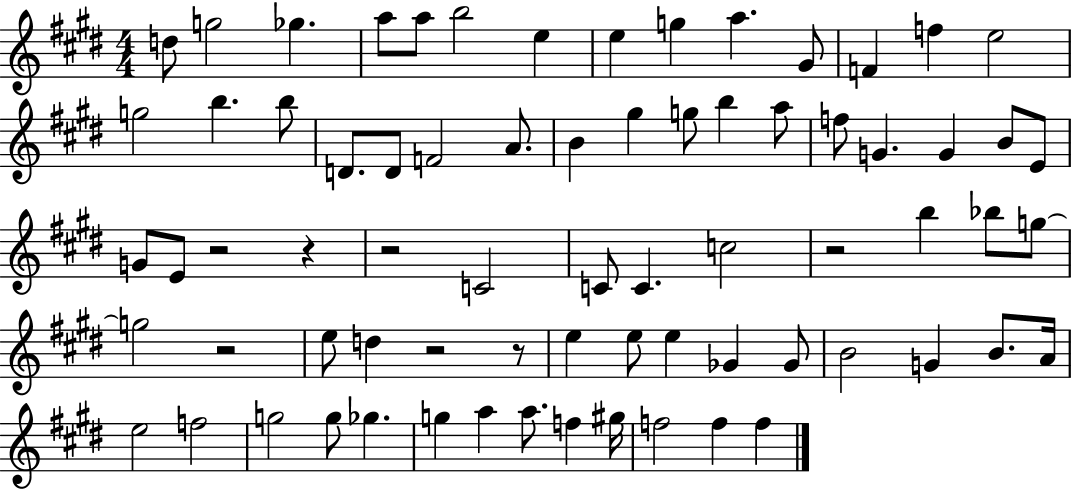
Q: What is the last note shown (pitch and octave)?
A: F5